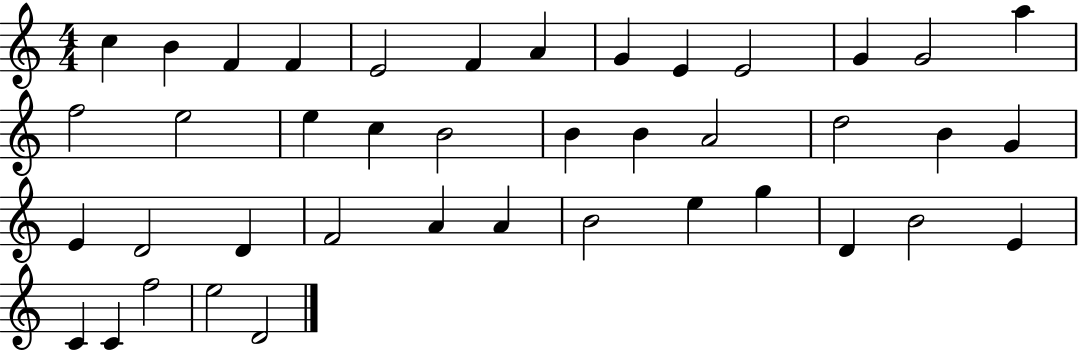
C5/q B4/q F4/q F4/q E4/h F4/q A4/q G4/q E4/q E4/h G4/q G4/h A5/q F5/h E5/h E5/q C5/q B4/h B4/q B4/q A4/h D5/h B4/q G4/q E4/q D4/h D4/q F4/h A4/q A4/q B4/h E5/q G5/q D4/q B4/h E4/q C4/q C4/q F5/h E5/h D4/h